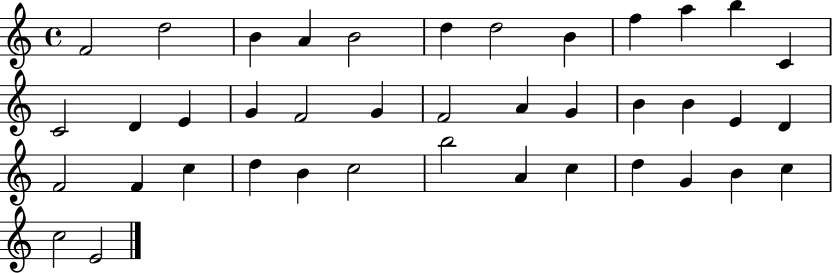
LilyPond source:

{
  \clef treble
  \time 4/4
  \defaultTimeSignature
  \key c \major
  f'2 d''2 | b'4 a'4 b'2 | d''4 d''2 b'4 | f''4 a''4 b''4 c'4 | \break c'2 d'4 e'4 | g'4 f'2 g'4 | f'2 a'4 g'4 | b'4 b'4 e'4 d'4 | \break f'2 f'4 c''4 | d''4 b'4 c''2 | b''2 a'4 c''4 | d''4 g'4 b'4 c''4 | \break c''2 e'2 | \bar "|."
}